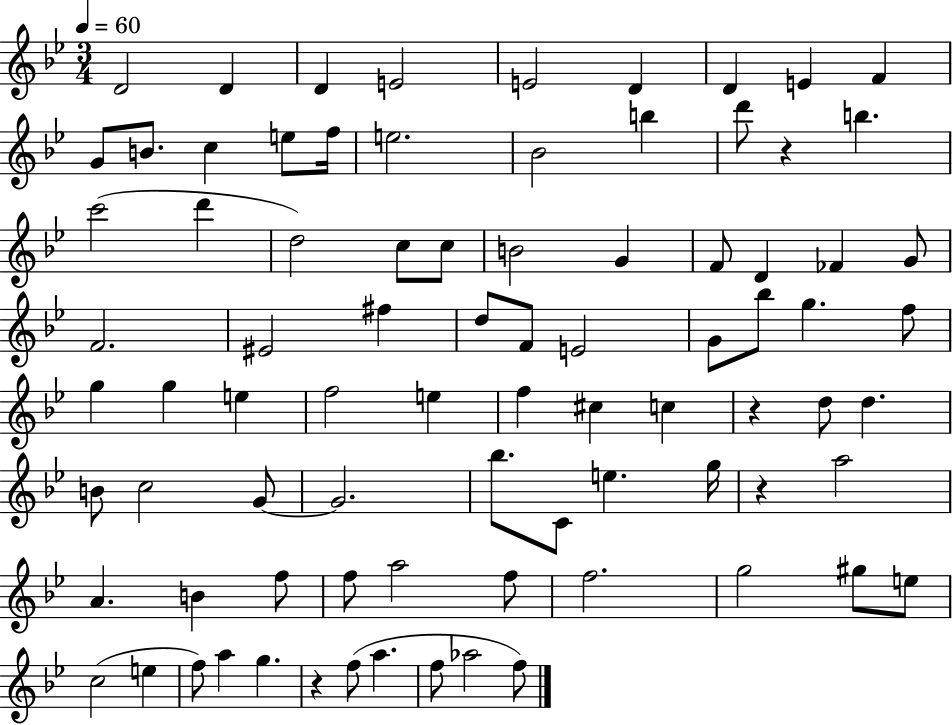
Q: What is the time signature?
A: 3/4